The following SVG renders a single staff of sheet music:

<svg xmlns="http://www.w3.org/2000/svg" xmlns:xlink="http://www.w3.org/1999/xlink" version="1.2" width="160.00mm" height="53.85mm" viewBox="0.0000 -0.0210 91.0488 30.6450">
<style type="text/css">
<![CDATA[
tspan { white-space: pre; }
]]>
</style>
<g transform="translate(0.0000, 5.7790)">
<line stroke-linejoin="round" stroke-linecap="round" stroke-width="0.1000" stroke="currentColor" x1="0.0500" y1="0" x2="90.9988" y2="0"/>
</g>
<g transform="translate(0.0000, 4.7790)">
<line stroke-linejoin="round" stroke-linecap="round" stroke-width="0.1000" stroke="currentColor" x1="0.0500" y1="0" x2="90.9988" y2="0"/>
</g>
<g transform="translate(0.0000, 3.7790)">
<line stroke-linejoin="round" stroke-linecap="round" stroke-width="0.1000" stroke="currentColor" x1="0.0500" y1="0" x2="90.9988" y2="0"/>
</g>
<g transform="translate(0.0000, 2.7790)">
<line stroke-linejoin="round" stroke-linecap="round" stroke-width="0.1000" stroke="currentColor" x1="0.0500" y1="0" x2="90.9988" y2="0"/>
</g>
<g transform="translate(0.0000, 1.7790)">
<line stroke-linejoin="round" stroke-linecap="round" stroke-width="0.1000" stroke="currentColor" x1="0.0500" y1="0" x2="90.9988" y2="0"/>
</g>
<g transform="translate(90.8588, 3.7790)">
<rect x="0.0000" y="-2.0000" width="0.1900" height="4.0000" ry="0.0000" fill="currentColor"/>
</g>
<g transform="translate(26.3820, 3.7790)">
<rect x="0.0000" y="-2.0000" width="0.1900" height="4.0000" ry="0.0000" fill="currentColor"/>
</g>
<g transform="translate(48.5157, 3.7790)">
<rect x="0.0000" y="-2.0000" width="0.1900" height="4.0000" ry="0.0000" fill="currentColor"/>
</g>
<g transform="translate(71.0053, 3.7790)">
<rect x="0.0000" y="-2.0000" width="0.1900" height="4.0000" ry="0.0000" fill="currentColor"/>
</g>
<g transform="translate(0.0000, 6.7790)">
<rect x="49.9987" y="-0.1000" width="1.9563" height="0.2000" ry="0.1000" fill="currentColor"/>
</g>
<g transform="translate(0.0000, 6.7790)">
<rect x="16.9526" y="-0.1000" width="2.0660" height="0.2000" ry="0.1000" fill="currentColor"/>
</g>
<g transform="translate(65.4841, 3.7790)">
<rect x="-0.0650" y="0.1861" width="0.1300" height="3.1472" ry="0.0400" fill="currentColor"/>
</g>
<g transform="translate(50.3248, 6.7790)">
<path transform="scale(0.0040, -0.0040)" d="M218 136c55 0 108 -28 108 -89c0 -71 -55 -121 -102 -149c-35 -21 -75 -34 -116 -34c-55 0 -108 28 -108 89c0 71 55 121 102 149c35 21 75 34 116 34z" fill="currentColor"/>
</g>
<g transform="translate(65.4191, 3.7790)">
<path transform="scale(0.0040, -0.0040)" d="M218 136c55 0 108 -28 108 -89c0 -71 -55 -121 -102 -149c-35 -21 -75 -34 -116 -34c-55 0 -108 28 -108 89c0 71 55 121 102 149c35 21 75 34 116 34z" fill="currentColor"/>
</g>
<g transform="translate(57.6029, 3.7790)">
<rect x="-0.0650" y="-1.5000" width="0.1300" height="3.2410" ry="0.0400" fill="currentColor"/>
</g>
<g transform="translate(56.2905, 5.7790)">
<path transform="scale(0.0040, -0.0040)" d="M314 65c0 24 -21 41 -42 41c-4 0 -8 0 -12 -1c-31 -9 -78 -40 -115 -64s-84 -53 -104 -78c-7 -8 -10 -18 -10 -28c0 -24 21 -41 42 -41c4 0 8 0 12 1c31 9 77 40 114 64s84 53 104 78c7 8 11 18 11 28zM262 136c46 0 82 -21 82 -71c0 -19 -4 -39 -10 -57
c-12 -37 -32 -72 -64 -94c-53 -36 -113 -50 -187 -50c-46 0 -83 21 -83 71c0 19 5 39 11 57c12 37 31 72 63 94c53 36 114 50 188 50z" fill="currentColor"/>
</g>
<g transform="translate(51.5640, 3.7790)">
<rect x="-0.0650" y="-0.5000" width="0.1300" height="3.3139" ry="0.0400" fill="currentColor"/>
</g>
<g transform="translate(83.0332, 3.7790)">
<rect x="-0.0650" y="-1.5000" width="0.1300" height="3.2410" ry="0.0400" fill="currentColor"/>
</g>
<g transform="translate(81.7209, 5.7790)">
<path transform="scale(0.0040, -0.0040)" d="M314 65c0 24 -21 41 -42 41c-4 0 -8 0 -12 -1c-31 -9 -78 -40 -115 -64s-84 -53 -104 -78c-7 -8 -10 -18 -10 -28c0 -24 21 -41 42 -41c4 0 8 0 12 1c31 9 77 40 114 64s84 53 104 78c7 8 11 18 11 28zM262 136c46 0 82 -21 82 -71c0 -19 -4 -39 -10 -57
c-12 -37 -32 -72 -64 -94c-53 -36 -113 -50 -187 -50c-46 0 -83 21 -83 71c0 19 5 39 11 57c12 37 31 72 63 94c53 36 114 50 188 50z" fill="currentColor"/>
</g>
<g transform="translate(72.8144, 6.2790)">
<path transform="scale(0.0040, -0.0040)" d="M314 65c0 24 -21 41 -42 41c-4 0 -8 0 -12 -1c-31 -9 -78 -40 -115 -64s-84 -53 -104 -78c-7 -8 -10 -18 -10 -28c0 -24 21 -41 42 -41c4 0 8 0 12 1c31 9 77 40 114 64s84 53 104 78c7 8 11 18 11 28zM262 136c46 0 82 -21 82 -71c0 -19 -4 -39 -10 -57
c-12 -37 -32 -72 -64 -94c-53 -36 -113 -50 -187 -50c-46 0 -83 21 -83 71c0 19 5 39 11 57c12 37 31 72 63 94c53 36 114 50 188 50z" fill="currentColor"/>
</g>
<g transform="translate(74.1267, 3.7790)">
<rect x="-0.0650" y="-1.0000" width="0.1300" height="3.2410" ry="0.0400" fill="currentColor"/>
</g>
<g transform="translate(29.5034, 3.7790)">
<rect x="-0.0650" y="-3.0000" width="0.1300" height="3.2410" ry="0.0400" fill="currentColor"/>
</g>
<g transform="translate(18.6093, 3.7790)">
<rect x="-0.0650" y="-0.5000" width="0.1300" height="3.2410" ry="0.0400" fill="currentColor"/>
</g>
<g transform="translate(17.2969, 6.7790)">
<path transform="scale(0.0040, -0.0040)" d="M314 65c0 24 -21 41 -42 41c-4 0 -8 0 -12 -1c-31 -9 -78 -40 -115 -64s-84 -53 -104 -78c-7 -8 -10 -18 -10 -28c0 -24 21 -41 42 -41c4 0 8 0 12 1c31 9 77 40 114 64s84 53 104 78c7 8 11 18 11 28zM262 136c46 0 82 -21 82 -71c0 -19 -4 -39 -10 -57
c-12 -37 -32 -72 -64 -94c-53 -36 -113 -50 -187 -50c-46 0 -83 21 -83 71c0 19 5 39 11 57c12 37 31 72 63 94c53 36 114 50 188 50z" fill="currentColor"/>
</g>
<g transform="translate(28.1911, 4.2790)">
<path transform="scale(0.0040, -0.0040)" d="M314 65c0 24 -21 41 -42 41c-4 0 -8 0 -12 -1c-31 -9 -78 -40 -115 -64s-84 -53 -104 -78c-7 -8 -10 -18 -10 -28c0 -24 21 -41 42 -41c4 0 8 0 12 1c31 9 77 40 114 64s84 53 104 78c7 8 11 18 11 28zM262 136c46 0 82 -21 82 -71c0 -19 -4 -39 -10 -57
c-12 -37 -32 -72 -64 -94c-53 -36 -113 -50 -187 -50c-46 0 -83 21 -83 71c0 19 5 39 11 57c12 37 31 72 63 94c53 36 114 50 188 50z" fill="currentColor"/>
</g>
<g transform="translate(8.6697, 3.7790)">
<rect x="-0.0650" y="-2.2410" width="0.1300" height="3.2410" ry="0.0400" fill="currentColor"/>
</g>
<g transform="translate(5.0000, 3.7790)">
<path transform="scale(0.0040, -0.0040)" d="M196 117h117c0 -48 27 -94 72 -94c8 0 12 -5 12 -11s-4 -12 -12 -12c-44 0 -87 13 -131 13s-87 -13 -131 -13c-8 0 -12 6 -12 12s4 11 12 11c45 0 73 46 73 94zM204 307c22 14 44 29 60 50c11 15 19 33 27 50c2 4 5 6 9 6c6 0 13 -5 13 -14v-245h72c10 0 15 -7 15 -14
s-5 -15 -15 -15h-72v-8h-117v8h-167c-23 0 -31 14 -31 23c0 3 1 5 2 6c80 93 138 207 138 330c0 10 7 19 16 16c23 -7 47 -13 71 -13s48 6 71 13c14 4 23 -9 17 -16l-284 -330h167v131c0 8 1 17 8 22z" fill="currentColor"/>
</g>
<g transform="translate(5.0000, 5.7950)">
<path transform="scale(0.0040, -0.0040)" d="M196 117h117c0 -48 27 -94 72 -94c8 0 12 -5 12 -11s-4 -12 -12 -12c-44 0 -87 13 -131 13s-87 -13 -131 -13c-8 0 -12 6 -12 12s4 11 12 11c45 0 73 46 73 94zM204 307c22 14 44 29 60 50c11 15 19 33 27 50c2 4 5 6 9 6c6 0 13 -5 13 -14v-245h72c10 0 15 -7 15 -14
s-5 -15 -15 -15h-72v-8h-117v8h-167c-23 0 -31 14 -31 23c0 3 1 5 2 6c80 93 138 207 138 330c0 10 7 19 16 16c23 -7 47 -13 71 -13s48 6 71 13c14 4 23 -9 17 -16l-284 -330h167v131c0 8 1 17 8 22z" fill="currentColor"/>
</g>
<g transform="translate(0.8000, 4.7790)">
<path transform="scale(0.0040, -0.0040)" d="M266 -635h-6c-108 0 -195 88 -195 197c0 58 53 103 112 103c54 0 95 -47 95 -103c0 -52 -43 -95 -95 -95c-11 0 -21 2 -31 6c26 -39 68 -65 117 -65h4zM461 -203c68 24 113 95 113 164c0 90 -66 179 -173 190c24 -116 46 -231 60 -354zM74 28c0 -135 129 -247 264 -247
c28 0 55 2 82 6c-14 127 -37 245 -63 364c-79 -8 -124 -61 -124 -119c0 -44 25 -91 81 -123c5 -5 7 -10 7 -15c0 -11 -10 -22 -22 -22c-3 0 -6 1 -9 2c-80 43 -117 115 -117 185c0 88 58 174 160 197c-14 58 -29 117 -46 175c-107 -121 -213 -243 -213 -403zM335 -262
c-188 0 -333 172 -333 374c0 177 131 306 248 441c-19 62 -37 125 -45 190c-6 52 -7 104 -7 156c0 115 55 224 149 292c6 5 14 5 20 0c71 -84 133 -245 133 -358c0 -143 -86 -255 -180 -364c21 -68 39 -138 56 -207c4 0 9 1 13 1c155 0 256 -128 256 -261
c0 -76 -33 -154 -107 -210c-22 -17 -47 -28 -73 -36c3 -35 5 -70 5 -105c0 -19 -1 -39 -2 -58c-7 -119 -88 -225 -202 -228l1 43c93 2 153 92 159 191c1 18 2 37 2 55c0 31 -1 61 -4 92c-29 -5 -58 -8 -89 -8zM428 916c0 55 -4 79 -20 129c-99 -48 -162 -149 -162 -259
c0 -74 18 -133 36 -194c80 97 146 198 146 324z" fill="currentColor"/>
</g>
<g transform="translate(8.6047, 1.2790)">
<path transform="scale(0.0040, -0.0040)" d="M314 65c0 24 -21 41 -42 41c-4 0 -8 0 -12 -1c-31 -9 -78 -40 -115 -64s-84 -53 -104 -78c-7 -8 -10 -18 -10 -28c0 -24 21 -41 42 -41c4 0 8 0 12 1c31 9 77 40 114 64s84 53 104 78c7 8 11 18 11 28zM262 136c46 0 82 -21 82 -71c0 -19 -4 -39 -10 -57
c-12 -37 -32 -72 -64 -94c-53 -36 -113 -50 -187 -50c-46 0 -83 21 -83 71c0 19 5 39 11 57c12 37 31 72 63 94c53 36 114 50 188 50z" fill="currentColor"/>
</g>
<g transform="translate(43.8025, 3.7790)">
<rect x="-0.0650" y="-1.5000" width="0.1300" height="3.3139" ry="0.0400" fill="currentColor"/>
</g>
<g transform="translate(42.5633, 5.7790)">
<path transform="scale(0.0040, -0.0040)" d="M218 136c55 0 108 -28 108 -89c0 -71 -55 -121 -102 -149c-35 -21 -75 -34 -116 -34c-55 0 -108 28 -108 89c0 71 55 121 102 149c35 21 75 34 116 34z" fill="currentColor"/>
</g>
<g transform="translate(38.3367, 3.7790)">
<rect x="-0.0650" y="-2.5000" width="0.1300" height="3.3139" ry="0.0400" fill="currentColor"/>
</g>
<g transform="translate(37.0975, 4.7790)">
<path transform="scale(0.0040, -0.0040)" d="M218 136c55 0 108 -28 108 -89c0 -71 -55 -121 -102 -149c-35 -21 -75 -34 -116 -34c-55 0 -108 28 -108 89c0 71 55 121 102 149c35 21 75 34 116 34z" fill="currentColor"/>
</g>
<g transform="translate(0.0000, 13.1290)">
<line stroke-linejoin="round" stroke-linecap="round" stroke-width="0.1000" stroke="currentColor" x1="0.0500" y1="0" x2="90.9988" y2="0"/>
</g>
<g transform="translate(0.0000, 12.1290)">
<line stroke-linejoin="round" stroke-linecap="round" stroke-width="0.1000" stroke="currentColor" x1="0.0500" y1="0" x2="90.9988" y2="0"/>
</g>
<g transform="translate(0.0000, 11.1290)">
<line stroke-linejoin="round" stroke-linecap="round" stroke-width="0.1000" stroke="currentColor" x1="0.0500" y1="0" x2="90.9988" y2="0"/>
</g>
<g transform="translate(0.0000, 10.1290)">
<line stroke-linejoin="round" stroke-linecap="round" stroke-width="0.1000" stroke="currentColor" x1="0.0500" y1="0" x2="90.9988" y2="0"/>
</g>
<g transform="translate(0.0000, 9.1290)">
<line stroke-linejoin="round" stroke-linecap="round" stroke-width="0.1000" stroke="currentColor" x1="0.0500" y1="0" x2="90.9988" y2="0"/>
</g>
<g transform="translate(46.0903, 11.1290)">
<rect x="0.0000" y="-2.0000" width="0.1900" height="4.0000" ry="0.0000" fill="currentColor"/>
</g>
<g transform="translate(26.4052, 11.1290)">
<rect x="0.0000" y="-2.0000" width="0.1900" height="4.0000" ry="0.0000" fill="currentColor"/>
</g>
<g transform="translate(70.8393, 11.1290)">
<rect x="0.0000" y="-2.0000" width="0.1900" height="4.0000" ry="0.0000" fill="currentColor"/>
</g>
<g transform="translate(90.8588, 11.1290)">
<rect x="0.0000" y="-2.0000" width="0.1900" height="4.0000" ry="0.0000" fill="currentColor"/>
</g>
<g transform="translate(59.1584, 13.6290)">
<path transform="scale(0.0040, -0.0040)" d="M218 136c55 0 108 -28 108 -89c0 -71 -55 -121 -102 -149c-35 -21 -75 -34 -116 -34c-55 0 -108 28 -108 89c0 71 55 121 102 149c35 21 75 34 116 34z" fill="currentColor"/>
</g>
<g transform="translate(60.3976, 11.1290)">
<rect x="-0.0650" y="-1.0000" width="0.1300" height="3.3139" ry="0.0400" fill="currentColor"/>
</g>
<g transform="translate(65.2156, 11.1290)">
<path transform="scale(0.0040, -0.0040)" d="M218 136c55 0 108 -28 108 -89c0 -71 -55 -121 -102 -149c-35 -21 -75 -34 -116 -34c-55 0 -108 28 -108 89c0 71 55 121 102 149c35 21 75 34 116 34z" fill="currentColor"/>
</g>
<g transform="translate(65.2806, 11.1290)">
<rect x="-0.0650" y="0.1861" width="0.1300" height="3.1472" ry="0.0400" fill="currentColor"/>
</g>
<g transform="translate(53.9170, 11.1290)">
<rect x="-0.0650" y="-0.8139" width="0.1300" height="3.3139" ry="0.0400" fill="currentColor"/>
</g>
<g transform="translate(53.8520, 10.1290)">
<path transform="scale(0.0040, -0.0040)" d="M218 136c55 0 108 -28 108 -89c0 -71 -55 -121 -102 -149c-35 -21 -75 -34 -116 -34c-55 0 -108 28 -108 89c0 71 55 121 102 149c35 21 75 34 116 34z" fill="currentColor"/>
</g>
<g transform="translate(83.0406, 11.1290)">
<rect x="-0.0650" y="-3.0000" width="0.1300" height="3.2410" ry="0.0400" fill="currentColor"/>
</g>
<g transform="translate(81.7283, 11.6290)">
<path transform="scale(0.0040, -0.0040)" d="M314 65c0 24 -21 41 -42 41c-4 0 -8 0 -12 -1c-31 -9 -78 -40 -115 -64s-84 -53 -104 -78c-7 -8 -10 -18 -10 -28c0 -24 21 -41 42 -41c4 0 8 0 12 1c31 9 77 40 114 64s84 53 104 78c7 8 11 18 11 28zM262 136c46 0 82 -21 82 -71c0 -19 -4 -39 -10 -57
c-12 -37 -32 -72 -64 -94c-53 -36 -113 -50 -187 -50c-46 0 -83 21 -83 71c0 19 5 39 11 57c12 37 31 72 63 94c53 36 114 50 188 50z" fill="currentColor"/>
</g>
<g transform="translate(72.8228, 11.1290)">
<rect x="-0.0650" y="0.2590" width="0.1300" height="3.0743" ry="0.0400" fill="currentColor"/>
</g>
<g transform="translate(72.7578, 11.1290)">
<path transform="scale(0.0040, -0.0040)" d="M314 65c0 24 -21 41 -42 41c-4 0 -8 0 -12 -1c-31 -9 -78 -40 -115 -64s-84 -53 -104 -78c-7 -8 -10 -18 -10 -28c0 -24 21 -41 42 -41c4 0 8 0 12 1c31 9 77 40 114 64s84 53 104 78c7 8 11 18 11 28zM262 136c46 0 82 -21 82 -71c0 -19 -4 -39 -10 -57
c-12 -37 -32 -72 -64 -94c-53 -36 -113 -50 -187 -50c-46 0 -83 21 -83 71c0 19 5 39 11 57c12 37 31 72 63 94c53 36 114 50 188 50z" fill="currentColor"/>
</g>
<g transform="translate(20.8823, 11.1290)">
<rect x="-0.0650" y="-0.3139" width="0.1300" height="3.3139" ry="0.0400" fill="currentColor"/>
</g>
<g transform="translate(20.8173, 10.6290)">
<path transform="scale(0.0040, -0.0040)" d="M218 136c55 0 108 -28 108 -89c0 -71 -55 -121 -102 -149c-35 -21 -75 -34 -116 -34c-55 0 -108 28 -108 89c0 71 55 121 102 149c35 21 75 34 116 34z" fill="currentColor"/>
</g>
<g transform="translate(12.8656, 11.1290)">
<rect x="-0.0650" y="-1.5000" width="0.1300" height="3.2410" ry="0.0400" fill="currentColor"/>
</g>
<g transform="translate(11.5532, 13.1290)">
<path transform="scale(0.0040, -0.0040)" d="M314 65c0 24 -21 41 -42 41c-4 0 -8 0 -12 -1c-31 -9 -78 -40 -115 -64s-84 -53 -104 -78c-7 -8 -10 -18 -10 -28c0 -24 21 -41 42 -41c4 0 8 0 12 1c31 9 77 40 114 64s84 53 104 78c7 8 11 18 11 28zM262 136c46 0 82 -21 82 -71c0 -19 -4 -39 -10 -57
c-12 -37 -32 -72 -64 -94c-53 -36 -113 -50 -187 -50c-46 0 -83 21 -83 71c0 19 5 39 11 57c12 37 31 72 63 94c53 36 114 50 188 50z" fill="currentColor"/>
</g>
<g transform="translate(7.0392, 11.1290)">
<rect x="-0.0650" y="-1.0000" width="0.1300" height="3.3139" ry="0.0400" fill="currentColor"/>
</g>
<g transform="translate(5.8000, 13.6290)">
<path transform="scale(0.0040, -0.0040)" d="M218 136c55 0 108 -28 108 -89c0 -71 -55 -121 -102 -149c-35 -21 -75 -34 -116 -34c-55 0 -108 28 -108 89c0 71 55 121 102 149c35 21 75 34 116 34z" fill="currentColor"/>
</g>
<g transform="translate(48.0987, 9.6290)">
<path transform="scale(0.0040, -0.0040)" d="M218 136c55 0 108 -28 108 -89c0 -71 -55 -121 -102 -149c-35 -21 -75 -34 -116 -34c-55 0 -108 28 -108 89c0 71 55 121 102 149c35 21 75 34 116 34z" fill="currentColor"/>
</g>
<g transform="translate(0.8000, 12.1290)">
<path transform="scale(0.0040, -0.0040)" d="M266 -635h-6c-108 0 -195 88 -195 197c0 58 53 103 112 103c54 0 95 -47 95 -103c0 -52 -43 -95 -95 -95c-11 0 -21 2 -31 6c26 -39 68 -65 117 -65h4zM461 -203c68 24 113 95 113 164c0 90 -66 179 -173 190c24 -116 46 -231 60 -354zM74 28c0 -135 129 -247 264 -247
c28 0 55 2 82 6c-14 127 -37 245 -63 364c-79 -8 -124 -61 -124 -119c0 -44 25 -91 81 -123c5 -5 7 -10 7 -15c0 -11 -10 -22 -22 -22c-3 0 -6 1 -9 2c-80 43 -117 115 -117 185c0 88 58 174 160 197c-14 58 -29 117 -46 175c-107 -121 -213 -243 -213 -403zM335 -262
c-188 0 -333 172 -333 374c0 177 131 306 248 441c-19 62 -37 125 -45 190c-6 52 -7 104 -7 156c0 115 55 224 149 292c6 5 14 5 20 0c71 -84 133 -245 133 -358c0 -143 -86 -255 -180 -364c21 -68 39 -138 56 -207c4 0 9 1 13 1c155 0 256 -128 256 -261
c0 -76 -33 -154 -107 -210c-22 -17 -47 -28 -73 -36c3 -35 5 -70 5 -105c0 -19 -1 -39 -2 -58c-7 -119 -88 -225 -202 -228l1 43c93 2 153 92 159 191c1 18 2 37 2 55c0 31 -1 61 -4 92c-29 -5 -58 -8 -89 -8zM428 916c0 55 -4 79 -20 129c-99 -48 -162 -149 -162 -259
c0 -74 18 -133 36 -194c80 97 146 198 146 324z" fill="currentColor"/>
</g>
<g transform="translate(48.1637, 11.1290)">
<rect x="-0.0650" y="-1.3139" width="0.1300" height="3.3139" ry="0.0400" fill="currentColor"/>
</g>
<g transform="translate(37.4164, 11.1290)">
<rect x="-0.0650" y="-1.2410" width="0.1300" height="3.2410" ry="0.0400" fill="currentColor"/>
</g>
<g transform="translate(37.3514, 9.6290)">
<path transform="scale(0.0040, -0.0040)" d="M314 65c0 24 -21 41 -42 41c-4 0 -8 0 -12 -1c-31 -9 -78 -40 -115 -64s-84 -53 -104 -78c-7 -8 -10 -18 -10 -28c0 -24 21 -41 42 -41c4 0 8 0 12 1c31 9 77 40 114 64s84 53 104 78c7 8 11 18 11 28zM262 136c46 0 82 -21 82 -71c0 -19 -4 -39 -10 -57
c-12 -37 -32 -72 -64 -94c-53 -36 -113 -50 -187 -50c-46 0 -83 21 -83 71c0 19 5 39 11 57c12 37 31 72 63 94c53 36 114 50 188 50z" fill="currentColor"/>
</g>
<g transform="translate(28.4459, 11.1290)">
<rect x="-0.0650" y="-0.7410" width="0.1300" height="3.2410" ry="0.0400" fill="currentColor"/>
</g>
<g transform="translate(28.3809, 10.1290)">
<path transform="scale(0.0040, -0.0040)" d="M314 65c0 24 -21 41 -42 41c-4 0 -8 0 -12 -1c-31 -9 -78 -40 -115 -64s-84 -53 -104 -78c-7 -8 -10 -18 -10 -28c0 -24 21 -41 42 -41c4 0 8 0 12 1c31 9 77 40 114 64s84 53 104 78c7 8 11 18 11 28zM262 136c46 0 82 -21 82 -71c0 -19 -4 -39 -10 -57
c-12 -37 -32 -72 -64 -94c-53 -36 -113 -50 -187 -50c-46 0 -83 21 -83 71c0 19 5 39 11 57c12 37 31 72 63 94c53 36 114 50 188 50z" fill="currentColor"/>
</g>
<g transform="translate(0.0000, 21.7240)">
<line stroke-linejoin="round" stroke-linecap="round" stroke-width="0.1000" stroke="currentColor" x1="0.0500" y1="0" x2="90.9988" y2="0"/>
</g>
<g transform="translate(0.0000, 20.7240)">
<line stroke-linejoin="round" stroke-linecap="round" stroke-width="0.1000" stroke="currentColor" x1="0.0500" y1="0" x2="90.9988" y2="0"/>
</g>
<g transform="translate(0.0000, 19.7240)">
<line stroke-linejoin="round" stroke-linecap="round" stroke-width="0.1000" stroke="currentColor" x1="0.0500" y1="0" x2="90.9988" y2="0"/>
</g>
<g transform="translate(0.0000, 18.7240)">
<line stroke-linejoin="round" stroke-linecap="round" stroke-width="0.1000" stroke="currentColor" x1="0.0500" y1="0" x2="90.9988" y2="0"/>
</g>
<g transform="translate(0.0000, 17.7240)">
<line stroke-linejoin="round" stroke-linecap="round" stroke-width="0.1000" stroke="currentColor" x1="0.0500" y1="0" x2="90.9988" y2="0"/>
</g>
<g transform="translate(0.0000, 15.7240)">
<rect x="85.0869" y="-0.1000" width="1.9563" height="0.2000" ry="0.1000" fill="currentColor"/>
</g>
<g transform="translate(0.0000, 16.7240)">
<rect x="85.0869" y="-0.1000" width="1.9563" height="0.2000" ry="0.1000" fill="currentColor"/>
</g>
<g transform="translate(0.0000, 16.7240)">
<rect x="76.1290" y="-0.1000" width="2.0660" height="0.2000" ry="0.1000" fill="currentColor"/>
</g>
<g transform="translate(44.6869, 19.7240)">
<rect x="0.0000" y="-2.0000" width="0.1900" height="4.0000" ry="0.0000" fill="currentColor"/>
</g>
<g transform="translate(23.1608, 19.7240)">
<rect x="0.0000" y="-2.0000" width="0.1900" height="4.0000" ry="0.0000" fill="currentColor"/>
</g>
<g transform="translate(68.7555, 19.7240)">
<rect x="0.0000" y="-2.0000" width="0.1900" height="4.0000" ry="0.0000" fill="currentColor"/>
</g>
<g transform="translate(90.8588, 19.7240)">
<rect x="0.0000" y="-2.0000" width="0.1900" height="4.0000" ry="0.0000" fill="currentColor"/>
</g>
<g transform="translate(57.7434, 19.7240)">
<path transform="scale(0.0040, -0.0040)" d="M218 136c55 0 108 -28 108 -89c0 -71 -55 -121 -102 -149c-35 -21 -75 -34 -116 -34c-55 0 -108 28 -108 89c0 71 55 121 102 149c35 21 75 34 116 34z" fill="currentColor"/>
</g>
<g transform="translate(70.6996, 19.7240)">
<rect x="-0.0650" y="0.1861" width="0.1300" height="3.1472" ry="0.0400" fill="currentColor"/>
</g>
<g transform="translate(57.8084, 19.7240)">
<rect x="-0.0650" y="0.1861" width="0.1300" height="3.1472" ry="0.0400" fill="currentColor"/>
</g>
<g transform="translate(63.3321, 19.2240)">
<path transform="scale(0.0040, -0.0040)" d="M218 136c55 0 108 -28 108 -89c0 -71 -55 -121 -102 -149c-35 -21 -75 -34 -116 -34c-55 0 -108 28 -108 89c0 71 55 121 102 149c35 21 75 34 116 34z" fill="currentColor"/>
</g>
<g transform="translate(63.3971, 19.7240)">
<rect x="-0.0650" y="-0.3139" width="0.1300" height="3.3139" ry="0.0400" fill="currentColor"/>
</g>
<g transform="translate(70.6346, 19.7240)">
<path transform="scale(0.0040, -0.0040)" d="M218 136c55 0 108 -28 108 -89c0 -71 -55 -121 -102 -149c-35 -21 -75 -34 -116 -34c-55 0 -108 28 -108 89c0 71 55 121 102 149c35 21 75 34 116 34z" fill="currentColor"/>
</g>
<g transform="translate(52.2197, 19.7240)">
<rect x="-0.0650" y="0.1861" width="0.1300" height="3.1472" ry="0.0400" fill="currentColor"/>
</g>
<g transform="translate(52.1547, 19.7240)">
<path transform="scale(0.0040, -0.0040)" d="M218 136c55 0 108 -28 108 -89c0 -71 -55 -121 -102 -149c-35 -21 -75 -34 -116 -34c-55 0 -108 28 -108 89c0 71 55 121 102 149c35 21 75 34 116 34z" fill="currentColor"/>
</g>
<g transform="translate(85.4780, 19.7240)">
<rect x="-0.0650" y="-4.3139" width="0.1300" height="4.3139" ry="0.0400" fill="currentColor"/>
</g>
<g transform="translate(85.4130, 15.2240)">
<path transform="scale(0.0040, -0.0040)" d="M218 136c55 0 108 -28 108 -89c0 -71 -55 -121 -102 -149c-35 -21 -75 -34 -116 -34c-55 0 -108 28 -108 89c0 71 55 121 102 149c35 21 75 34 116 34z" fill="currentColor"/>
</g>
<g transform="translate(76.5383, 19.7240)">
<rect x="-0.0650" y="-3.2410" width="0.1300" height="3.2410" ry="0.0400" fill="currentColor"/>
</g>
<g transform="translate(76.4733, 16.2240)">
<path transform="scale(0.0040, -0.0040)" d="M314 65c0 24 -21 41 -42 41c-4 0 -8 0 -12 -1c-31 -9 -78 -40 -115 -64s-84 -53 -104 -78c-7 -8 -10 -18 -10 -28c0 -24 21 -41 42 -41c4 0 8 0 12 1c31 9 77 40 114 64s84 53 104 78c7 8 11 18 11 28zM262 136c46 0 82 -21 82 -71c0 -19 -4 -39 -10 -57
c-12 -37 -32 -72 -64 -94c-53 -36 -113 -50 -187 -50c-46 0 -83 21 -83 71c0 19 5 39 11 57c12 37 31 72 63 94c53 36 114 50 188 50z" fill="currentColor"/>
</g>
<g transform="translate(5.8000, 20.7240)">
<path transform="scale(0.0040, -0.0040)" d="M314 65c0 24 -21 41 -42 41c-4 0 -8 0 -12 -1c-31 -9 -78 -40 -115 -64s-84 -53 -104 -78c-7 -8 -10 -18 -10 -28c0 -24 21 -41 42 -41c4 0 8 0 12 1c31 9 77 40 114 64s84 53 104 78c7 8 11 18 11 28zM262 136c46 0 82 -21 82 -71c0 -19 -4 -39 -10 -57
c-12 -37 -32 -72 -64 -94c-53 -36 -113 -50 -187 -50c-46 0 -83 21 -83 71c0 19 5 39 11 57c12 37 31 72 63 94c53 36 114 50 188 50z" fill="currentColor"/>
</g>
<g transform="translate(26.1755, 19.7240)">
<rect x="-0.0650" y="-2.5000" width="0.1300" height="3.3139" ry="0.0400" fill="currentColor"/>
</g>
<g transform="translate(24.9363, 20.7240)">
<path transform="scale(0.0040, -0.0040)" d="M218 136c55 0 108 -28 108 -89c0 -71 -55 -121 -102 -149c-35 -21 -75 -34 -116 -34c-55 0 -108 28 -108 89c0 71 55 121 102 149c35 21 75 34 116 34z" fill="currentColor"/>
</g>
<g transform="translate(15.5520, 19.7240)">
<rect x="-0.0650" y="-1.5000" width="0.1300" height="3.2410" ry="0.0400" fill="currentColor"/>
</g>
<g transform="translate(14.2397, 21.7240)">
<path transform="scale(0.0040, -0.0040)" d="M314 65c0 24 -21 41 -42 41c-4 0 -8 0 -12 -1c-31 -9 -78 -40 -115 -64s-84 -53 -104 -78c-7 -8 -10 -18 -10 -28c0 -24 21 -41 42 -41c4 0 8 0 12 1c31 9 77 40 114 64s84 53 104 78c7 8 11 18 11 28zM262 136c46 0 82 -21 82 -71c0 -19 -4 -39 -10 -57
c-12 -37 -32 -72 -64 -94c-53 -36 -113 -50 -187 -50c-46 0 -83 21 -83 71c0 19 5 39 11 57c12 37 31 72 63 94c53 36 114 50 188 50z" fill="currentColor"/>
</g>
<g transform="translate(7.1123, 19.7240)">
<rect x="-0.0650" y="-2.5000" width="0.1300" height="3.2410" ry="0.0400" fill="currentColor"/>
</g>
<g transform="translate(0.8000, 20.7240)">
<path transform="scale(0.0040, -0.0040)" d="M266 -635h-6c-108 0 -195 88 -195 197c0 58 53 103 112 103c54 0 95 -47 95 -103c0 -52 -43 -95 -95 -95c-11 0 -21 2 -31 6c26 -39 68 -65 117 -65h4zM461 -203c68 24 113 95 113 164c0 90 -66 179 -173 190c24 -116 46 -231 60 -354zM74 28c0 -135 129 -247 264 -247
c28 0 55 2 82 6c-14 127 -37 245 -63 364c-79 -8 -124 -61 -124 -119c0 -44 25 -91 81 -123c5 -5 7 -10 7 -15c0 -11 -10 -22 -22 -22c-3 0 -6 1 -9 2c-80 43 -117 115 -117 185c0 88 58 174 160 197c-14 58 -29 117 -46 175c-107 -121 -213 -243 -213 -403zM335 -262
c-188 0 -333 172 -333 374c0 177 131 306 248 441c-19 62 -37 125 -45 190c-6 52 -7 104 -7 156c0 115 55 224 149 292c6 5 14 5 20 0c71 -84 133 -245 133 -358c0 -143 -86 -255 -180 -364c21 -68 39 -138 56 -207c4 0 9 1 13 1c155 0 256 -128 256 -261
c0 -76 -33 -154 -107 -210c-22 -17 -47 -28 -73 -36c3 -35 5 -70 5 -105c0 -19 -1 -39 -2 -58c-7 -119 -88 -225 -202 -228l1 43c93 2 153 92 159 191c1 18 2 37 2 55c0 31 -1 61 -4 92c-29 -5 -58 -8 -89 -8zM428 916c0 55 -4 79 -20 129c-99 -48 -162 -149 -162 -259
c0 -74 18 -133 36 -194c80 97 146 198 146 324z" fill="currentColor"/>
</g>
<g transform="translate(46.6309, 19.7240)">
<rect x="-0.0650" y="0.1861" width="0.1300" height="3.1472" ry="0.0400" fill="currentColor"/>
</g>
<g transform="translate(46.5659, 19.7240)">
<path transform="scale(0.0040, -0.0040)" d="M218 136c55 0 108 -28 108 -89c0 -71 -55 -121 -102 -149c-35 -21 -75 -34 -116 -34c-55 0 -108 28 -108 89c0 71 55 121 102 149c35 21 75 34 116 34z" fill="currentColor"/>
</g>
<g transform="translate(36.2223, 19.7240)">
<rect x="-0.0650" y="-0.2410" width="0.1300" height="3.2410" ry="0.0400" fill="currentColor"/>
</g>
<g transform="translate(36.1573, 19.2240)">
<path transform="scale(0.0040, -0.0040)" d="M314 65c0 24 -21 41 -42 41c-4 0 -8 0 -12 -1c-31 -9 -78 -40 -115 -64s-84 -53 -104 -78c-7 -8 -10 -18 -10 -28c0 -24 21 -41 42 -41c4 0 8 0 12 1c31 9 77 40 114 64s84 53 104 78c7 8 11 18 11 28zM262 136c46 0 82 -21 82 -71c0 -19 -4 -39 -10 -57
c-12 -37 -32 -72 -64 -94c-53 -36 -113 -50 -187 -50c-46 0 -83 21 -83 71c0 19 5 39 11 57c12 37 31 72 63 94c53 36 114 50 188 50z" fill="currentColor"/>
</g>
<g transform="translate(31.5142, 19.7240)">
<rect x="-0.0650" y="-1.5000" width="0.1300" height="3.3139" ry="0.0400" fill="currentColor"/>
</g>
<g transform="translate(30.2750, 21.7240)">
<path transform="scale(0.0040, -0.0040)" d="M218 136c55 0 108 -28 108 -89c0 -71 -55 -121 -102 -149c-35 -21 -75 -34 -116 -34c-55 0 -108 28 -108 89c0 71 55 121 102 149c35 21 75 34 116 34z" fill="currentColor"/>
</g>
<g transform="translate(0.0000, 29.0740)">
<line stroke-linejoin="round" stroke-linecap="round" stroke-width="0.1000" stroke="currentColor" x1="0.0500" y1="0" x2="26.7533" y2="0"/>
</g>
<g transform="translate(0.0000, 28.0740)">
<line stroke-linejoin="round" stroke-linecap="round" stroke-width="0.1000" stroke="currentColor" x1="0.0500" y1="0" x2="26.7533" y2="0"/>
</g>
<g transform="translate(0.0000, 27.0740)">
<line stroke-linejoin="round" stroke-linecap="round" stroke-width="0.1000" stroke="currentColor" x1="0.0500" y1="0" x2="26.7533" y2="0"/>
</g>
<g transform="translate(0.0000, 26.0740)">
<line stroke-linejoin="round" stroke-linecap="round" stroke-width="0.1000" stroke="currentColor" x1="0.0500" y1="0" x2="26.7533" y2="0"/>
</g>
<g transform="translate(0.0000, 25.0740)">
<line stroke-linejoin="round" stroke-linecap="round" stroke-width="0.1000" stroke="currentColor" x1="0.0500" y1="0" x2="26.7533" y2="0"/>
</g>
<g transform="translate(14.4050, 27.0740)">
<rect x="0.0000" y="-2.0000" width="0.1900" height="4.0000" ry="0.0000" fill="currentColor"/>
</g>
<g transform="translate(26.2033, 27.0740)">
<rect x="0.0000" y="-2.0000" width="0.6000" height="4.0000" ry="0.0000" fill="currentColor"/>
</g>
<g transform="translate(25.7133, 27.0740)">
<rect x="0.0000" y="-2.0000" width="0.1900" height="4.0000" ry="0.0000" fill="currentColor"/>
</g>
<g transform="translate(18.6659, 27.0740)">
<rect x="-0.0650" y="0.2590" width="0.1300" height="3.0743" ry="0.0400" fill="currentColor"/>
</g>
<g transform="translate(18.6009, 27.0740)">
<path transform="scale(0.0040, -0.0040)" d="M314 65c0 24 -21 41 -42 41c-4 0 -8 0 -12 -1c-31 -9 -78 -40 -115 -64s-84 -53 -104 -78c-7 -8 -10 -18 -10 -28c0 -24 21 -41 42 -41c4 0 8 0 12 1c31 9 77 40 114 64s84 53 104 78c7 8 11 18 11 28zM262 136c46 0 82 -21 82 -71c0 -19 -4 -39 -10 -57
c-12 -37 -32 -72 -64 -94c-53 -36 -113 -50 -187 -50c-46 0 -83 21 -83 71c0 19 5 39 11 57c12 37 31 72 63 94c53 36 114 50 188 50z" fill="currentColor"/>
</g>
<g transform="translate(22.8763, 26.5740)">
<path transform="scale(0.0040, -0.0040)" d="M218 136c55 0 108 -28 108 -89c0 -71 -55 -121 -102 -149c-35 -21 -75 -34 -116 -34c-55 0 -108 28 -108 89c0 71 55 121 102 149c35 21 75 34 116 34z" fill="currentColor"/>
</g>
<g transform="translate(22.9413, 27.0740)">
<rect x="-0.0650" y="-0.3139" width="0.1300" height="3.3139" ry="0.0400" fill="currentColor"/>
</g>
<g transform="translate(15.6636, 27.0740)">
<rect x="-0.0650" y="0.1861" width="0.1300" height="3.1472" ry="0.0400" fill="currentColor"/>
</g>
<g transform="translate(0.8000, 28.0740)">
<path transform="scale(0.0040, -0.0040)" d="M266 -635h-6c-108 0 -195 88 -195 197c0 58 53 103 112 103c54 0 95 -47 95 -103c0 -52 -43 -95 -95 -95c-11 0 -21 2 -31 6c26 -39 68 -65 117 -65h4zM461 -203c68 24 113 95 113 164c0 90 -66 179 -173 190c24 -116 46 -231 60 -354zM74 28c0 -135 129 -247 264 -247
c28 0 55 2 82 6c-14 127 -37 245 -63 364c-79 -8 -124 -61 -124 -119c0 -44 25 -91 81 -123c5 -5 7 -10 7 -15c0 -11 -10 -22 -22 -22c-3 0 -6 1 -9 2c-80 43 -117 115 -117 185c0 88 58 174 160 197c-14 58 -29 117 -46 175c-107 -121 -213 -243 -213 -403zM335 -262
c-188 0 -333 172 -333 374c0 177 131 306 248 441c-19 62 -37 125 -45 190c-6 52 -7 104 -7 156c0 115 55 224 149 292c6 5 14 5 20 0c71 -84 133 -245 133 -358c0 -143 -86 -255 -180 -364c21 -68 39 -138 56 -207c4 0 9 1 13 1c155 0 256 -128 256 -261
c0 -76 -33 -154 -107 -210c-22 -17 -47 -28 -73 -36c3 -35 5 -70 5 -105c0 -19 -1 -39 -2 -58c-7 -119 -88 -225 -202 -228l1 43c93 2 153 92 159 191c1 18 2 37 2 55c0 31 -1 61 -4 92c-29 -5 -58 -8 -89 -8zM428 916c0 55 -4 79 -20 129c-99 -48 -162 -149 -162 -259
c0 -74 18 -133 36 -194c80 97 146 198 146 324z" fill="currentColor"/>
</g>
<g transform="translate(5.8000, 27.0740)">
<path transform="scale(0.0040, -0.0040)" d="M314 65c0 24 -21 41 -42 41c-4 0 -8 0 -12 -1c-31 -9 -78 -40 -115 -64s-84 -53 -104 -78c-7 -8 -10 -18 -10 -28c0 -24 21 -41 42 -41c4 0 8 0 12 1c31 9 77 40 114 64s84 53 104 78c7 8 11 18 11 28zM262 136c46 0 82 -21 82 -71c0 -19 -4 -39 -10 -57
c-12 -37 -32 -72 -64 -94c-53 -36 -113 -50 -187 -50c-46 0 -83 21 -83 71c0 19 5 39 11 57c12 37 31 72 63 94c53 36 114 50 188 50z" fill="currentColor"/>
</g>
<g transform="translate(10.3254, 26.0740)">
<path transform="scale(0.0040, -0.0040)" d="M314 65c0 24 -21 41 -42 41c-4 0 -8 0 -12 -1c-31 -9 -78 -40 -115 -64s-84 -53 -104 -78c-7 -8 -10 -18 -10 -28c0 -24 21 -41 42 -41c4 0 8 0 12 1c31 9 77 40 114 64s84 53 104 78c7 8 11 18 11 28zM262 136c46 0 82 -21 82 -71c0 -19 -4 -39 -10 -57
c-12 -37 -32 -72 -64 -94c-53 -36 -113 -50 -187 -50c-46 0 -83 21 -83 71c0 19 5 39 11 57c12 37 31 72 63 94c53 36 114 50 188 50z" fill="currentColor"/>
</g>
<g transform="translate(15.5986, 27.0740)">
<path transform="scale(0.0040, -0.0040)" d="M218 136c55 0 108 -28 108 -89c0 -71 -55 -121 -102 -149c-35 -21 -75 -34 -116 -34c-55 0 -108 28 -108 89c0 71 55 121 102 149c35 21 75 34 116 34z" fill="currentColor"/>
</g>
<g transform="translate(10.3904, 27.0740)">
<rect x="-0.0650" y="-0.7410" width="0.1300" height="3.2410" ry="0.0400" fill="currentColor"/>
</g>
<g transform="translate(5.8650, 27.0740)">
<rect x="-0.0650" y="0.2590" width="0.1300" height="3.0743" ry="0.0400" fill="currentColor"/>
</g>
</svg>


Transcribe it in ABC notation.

X:1
T:
M:4/4
L:1/8
K:C
g4 C4 | A4 G2 E2 | C2 E4 B2 | D4 E4 |
D2 E4 c2 | d4 e4 | e2 d2 D2 B2 | B4 A4 |
G4 E4 | G2 E2 c4 | B2 B2 B2 c2 | B2 b4 d'2 |
B4 d4 | B2 B4 c2 |]